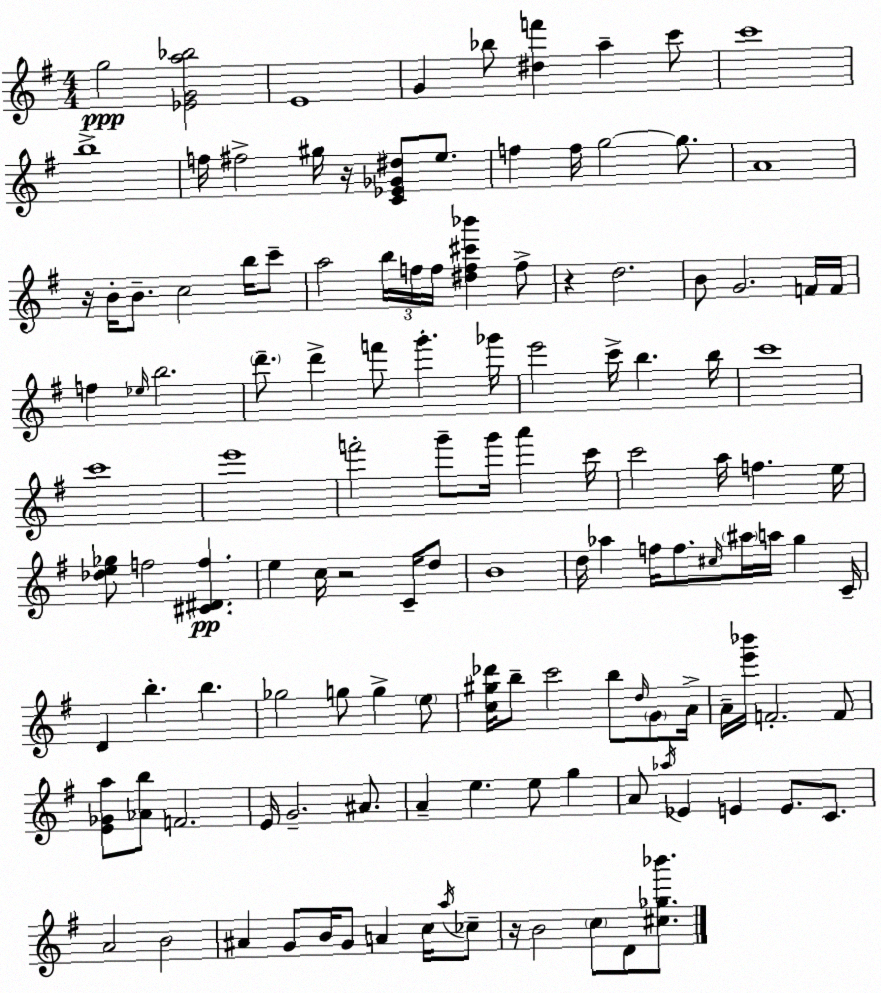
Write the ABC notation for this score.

X:1
T:
M:4/4
L:1/8
K:G
!ppp!g4 [_EGa_b]4 | E8 | G2 _b [^d=f']2 !tenuto!a2 c' | c'8 |
!accent!b8 | =f/2 !accent!^f4 ^g/2 z/2 [C_E_G^d] =e3/2 | =f2 =f/2 g4- g3/2 | A8 |
z/2 .B/2 !tenuto!B3/2 c4 b/2 !tenuto!c' | a4 (3b/2 =f/2 =f/2 [^d=f^c'_b']2 !accent!=f | z2 d6 | B G6 =F/2 =F/2 |
=f2 {_e/2} b6 | !tenuto!d'3/2 !accent!d'2 =f' .g'3 _g'/2 | e'4 !accent!c'/2 b3 b/2 | c'8 |
c'8 | e'8 | .=f'4 !tenuto!g' g'/2 a'2 c'/2 | c'4 a/2 =f3 e/2 |
[_de_g] =f4 !pp![^C^D=f]3 | e2 c/2 z4 !tenuto!C/2 d | B8 | d/2 _a2 =f/2 =f3/2 {^c/2} ^a/2 =a/2 g2 !tenuto!=C/2 |
D2 .b3 b3 | _g4 =g !accent!=g2 e | [c^g_d']/2 !tenuto!b c'4 b {=d/2} =G !accent!A/2 | !tenuto!A/2 [e'_b']/2 .=F6 =F |
[E_Ga] [_Ab] =F6 | E/2 !tenuto!G6 ^A3/2 | !tenuto!A2 e3 e g2 | A {/_a/2} _E2 =E2 =E3/2 C3/2 |
A4 B4 | ^A2 G B/2 G =A2 c/2 {/=a/2} !tenuto!_c | z/2 B4 c D [^c_g_b']3/2 |]